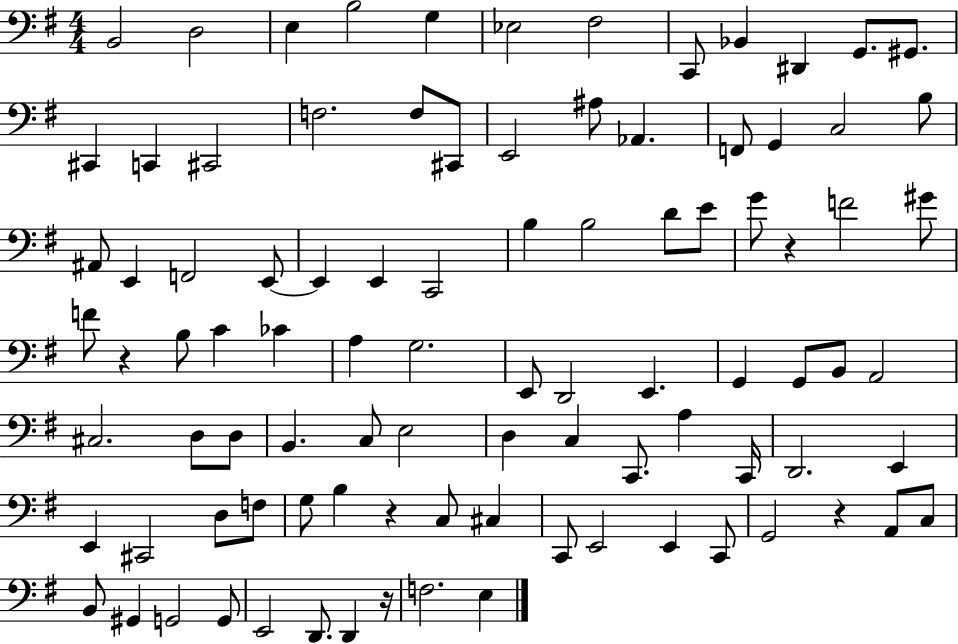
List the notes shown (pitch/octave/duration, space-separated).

B2/h D3/h E3/q B3/h G3/q Eb3/h F#3/h C2/e Bb2/q D#2/q G2/e. G#2/e. C#2/q C2/q C#2/h F3/h. F3/e C#2/e E2/h A#3/e Ab2/q. F2/e G2/q C3/h B3/e A#2/e E2/q F2/h E2/e E2/q E2/q C2/h B3/q B3/h D4/e E4/e G4/e R/q F4/h G#4/e F4/e R/q B3/e C4/q Cb4/q A3/q G3/h. E2/e D2/h E2/q. G2/q G2/e B2/e A2/h C#3/h. D3/e D3/e B2/q. C3/e E3/h D3/q C3/q C2/e. A3/q C2/s D2/h. E2/q E2/q C#2/h D3/e F3/e G3/e B3/q R/q C3/e C#3/q C2/e E2/h E2/q C2/e G2/h R/q A2/e C3/e B2/e G#2/q G2/h G2/e E2/h D2/e. D2/q R/s F3/h. E3/q